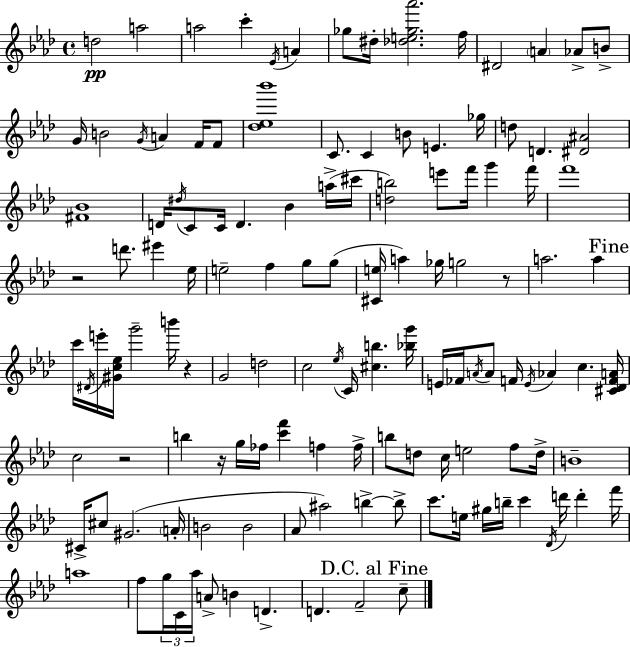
{
  \clef treble
  \time 4/4
  \defaultTimeSignature
  \key aes \major
  d''2\pp a''2 | a''2 c'''4-. \acciaccatura { ees'16 } a'4 | ges''8 dis''16-. <des'' e'' ges'' aes'''>2. f''16 | dis'2 \parenthesize a'4 aes'8-> b'8-> | \break g'16 b'2 \acciaccatura { g'16 } a'4 f'16 f'8 | <des'' ees'' bes'''>1 | c'8. c'4 b'8 e'4. ges''16 | d''8 d'4. <dis' ais'>2 | \break <fis' bes'>1 | d'16 \acciaccatura { dis''16 } c'8 c'16 d'4. bes'4 a''16->( cis'''16 | <d'' b''>2) e'''8 f'''16 g'''4 f'''16 | f'''1 | \break r2 d'''8. eis'''4 ees''16 | e''2-- f''4 g''8 g''8( | <cis' e''>16 a''4) ges''16 g''2 r8 | a''2. a''4 | \break \once \override Score.RehearsalMark.break-visibility = #begin-of-line-invisible \once \override Score.RehearsalMark.self-alignment-X = #RIGHT \mark "Fine" c'''16 \acciaccatura { dis'16 } e'''16-. <gis' c'' ees''>16 g'''2-- b'''16 r4 | g'2 d''2 | c''2 \acciaccatura { ees''16 } c'16 <cis'' b''>4. <bes'' g'''>16 | e'16 fes'16 \acciaccatura { a'16 } a'8 f'16 \acciaccatura { e'16 } aes'4 c''4. <cis' des' f' a'>16 | \break c''2 r2 | b''4 r16 g''16 fes''16 <c''' f'''>4 f''4 f''16-> | b''8 d''8 c''16 e''2 f''8 d''16-> | b'1-- | \break cis'16-> cis''8 gis'2.( \parenthesize a'16-. | b'2 b'2 | aes'8 ais''2) b''4->~ b''8-> | c'''8. e''16 gis''16 b''16-- c'''4 \acciaccatura { des'16 } d'''16 d'''4-. f'''16 | \break a''1 | f''8 \tuplet 3/2 { g''16 c'16 aes''16 } a'8-> b'4 d'4.-> | d'4. f'2-- c''8-- | \once \override Score.RehearsalMark.break-visibility = #begin-of-line-invisible \once \override Score.RehearsalMark.self-alignment-X = #RIGHT \mark "D.C. al Fine" \bar "|."
}